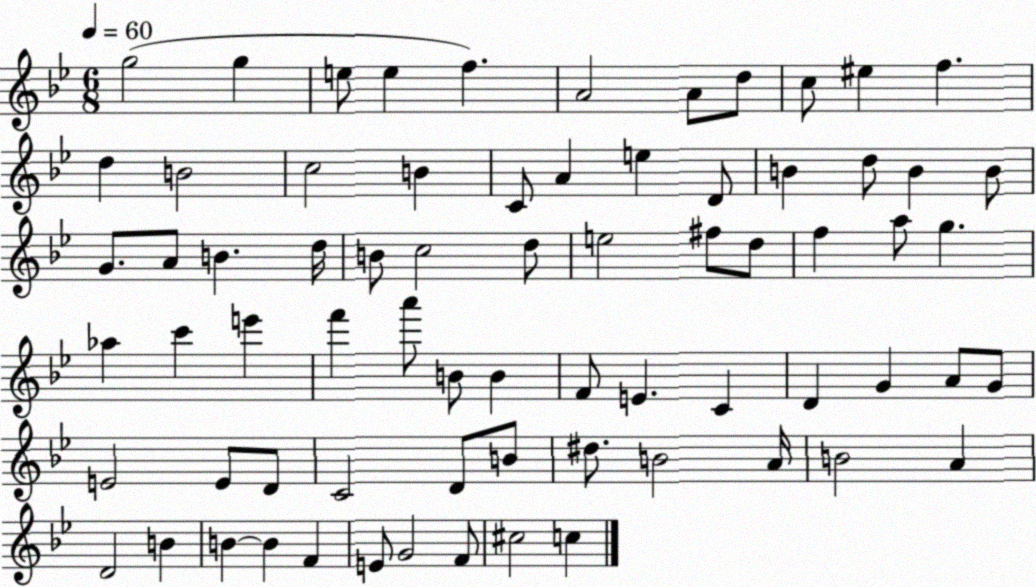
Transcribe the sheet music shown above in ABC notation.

X:1
T:
M:6/8
L:1/8
Q:1/4=60
K:Bb
(g4 g2 | =e =e2 f3) | A4 A d | c ^e2 f3 |
d2 =B4 | c4 =B2 | C A2 =e2 D | =B2 d =B2 =B |
G3/2 A =B3 d/2 | =B c4 d | =e4 ^f d | f2 a g3 |
_a2 c'2 =e'2 | f'2 a' =B =B2 | F =E3 C2 | D2 G2 A G |
=E4 =E D | C4 D =B | ^d3/2 =B4 A/2 | =B4 A2 |
D4 =B2 | =B2- =B2 F2 | =E G4 F | ^c4 =c2 |]